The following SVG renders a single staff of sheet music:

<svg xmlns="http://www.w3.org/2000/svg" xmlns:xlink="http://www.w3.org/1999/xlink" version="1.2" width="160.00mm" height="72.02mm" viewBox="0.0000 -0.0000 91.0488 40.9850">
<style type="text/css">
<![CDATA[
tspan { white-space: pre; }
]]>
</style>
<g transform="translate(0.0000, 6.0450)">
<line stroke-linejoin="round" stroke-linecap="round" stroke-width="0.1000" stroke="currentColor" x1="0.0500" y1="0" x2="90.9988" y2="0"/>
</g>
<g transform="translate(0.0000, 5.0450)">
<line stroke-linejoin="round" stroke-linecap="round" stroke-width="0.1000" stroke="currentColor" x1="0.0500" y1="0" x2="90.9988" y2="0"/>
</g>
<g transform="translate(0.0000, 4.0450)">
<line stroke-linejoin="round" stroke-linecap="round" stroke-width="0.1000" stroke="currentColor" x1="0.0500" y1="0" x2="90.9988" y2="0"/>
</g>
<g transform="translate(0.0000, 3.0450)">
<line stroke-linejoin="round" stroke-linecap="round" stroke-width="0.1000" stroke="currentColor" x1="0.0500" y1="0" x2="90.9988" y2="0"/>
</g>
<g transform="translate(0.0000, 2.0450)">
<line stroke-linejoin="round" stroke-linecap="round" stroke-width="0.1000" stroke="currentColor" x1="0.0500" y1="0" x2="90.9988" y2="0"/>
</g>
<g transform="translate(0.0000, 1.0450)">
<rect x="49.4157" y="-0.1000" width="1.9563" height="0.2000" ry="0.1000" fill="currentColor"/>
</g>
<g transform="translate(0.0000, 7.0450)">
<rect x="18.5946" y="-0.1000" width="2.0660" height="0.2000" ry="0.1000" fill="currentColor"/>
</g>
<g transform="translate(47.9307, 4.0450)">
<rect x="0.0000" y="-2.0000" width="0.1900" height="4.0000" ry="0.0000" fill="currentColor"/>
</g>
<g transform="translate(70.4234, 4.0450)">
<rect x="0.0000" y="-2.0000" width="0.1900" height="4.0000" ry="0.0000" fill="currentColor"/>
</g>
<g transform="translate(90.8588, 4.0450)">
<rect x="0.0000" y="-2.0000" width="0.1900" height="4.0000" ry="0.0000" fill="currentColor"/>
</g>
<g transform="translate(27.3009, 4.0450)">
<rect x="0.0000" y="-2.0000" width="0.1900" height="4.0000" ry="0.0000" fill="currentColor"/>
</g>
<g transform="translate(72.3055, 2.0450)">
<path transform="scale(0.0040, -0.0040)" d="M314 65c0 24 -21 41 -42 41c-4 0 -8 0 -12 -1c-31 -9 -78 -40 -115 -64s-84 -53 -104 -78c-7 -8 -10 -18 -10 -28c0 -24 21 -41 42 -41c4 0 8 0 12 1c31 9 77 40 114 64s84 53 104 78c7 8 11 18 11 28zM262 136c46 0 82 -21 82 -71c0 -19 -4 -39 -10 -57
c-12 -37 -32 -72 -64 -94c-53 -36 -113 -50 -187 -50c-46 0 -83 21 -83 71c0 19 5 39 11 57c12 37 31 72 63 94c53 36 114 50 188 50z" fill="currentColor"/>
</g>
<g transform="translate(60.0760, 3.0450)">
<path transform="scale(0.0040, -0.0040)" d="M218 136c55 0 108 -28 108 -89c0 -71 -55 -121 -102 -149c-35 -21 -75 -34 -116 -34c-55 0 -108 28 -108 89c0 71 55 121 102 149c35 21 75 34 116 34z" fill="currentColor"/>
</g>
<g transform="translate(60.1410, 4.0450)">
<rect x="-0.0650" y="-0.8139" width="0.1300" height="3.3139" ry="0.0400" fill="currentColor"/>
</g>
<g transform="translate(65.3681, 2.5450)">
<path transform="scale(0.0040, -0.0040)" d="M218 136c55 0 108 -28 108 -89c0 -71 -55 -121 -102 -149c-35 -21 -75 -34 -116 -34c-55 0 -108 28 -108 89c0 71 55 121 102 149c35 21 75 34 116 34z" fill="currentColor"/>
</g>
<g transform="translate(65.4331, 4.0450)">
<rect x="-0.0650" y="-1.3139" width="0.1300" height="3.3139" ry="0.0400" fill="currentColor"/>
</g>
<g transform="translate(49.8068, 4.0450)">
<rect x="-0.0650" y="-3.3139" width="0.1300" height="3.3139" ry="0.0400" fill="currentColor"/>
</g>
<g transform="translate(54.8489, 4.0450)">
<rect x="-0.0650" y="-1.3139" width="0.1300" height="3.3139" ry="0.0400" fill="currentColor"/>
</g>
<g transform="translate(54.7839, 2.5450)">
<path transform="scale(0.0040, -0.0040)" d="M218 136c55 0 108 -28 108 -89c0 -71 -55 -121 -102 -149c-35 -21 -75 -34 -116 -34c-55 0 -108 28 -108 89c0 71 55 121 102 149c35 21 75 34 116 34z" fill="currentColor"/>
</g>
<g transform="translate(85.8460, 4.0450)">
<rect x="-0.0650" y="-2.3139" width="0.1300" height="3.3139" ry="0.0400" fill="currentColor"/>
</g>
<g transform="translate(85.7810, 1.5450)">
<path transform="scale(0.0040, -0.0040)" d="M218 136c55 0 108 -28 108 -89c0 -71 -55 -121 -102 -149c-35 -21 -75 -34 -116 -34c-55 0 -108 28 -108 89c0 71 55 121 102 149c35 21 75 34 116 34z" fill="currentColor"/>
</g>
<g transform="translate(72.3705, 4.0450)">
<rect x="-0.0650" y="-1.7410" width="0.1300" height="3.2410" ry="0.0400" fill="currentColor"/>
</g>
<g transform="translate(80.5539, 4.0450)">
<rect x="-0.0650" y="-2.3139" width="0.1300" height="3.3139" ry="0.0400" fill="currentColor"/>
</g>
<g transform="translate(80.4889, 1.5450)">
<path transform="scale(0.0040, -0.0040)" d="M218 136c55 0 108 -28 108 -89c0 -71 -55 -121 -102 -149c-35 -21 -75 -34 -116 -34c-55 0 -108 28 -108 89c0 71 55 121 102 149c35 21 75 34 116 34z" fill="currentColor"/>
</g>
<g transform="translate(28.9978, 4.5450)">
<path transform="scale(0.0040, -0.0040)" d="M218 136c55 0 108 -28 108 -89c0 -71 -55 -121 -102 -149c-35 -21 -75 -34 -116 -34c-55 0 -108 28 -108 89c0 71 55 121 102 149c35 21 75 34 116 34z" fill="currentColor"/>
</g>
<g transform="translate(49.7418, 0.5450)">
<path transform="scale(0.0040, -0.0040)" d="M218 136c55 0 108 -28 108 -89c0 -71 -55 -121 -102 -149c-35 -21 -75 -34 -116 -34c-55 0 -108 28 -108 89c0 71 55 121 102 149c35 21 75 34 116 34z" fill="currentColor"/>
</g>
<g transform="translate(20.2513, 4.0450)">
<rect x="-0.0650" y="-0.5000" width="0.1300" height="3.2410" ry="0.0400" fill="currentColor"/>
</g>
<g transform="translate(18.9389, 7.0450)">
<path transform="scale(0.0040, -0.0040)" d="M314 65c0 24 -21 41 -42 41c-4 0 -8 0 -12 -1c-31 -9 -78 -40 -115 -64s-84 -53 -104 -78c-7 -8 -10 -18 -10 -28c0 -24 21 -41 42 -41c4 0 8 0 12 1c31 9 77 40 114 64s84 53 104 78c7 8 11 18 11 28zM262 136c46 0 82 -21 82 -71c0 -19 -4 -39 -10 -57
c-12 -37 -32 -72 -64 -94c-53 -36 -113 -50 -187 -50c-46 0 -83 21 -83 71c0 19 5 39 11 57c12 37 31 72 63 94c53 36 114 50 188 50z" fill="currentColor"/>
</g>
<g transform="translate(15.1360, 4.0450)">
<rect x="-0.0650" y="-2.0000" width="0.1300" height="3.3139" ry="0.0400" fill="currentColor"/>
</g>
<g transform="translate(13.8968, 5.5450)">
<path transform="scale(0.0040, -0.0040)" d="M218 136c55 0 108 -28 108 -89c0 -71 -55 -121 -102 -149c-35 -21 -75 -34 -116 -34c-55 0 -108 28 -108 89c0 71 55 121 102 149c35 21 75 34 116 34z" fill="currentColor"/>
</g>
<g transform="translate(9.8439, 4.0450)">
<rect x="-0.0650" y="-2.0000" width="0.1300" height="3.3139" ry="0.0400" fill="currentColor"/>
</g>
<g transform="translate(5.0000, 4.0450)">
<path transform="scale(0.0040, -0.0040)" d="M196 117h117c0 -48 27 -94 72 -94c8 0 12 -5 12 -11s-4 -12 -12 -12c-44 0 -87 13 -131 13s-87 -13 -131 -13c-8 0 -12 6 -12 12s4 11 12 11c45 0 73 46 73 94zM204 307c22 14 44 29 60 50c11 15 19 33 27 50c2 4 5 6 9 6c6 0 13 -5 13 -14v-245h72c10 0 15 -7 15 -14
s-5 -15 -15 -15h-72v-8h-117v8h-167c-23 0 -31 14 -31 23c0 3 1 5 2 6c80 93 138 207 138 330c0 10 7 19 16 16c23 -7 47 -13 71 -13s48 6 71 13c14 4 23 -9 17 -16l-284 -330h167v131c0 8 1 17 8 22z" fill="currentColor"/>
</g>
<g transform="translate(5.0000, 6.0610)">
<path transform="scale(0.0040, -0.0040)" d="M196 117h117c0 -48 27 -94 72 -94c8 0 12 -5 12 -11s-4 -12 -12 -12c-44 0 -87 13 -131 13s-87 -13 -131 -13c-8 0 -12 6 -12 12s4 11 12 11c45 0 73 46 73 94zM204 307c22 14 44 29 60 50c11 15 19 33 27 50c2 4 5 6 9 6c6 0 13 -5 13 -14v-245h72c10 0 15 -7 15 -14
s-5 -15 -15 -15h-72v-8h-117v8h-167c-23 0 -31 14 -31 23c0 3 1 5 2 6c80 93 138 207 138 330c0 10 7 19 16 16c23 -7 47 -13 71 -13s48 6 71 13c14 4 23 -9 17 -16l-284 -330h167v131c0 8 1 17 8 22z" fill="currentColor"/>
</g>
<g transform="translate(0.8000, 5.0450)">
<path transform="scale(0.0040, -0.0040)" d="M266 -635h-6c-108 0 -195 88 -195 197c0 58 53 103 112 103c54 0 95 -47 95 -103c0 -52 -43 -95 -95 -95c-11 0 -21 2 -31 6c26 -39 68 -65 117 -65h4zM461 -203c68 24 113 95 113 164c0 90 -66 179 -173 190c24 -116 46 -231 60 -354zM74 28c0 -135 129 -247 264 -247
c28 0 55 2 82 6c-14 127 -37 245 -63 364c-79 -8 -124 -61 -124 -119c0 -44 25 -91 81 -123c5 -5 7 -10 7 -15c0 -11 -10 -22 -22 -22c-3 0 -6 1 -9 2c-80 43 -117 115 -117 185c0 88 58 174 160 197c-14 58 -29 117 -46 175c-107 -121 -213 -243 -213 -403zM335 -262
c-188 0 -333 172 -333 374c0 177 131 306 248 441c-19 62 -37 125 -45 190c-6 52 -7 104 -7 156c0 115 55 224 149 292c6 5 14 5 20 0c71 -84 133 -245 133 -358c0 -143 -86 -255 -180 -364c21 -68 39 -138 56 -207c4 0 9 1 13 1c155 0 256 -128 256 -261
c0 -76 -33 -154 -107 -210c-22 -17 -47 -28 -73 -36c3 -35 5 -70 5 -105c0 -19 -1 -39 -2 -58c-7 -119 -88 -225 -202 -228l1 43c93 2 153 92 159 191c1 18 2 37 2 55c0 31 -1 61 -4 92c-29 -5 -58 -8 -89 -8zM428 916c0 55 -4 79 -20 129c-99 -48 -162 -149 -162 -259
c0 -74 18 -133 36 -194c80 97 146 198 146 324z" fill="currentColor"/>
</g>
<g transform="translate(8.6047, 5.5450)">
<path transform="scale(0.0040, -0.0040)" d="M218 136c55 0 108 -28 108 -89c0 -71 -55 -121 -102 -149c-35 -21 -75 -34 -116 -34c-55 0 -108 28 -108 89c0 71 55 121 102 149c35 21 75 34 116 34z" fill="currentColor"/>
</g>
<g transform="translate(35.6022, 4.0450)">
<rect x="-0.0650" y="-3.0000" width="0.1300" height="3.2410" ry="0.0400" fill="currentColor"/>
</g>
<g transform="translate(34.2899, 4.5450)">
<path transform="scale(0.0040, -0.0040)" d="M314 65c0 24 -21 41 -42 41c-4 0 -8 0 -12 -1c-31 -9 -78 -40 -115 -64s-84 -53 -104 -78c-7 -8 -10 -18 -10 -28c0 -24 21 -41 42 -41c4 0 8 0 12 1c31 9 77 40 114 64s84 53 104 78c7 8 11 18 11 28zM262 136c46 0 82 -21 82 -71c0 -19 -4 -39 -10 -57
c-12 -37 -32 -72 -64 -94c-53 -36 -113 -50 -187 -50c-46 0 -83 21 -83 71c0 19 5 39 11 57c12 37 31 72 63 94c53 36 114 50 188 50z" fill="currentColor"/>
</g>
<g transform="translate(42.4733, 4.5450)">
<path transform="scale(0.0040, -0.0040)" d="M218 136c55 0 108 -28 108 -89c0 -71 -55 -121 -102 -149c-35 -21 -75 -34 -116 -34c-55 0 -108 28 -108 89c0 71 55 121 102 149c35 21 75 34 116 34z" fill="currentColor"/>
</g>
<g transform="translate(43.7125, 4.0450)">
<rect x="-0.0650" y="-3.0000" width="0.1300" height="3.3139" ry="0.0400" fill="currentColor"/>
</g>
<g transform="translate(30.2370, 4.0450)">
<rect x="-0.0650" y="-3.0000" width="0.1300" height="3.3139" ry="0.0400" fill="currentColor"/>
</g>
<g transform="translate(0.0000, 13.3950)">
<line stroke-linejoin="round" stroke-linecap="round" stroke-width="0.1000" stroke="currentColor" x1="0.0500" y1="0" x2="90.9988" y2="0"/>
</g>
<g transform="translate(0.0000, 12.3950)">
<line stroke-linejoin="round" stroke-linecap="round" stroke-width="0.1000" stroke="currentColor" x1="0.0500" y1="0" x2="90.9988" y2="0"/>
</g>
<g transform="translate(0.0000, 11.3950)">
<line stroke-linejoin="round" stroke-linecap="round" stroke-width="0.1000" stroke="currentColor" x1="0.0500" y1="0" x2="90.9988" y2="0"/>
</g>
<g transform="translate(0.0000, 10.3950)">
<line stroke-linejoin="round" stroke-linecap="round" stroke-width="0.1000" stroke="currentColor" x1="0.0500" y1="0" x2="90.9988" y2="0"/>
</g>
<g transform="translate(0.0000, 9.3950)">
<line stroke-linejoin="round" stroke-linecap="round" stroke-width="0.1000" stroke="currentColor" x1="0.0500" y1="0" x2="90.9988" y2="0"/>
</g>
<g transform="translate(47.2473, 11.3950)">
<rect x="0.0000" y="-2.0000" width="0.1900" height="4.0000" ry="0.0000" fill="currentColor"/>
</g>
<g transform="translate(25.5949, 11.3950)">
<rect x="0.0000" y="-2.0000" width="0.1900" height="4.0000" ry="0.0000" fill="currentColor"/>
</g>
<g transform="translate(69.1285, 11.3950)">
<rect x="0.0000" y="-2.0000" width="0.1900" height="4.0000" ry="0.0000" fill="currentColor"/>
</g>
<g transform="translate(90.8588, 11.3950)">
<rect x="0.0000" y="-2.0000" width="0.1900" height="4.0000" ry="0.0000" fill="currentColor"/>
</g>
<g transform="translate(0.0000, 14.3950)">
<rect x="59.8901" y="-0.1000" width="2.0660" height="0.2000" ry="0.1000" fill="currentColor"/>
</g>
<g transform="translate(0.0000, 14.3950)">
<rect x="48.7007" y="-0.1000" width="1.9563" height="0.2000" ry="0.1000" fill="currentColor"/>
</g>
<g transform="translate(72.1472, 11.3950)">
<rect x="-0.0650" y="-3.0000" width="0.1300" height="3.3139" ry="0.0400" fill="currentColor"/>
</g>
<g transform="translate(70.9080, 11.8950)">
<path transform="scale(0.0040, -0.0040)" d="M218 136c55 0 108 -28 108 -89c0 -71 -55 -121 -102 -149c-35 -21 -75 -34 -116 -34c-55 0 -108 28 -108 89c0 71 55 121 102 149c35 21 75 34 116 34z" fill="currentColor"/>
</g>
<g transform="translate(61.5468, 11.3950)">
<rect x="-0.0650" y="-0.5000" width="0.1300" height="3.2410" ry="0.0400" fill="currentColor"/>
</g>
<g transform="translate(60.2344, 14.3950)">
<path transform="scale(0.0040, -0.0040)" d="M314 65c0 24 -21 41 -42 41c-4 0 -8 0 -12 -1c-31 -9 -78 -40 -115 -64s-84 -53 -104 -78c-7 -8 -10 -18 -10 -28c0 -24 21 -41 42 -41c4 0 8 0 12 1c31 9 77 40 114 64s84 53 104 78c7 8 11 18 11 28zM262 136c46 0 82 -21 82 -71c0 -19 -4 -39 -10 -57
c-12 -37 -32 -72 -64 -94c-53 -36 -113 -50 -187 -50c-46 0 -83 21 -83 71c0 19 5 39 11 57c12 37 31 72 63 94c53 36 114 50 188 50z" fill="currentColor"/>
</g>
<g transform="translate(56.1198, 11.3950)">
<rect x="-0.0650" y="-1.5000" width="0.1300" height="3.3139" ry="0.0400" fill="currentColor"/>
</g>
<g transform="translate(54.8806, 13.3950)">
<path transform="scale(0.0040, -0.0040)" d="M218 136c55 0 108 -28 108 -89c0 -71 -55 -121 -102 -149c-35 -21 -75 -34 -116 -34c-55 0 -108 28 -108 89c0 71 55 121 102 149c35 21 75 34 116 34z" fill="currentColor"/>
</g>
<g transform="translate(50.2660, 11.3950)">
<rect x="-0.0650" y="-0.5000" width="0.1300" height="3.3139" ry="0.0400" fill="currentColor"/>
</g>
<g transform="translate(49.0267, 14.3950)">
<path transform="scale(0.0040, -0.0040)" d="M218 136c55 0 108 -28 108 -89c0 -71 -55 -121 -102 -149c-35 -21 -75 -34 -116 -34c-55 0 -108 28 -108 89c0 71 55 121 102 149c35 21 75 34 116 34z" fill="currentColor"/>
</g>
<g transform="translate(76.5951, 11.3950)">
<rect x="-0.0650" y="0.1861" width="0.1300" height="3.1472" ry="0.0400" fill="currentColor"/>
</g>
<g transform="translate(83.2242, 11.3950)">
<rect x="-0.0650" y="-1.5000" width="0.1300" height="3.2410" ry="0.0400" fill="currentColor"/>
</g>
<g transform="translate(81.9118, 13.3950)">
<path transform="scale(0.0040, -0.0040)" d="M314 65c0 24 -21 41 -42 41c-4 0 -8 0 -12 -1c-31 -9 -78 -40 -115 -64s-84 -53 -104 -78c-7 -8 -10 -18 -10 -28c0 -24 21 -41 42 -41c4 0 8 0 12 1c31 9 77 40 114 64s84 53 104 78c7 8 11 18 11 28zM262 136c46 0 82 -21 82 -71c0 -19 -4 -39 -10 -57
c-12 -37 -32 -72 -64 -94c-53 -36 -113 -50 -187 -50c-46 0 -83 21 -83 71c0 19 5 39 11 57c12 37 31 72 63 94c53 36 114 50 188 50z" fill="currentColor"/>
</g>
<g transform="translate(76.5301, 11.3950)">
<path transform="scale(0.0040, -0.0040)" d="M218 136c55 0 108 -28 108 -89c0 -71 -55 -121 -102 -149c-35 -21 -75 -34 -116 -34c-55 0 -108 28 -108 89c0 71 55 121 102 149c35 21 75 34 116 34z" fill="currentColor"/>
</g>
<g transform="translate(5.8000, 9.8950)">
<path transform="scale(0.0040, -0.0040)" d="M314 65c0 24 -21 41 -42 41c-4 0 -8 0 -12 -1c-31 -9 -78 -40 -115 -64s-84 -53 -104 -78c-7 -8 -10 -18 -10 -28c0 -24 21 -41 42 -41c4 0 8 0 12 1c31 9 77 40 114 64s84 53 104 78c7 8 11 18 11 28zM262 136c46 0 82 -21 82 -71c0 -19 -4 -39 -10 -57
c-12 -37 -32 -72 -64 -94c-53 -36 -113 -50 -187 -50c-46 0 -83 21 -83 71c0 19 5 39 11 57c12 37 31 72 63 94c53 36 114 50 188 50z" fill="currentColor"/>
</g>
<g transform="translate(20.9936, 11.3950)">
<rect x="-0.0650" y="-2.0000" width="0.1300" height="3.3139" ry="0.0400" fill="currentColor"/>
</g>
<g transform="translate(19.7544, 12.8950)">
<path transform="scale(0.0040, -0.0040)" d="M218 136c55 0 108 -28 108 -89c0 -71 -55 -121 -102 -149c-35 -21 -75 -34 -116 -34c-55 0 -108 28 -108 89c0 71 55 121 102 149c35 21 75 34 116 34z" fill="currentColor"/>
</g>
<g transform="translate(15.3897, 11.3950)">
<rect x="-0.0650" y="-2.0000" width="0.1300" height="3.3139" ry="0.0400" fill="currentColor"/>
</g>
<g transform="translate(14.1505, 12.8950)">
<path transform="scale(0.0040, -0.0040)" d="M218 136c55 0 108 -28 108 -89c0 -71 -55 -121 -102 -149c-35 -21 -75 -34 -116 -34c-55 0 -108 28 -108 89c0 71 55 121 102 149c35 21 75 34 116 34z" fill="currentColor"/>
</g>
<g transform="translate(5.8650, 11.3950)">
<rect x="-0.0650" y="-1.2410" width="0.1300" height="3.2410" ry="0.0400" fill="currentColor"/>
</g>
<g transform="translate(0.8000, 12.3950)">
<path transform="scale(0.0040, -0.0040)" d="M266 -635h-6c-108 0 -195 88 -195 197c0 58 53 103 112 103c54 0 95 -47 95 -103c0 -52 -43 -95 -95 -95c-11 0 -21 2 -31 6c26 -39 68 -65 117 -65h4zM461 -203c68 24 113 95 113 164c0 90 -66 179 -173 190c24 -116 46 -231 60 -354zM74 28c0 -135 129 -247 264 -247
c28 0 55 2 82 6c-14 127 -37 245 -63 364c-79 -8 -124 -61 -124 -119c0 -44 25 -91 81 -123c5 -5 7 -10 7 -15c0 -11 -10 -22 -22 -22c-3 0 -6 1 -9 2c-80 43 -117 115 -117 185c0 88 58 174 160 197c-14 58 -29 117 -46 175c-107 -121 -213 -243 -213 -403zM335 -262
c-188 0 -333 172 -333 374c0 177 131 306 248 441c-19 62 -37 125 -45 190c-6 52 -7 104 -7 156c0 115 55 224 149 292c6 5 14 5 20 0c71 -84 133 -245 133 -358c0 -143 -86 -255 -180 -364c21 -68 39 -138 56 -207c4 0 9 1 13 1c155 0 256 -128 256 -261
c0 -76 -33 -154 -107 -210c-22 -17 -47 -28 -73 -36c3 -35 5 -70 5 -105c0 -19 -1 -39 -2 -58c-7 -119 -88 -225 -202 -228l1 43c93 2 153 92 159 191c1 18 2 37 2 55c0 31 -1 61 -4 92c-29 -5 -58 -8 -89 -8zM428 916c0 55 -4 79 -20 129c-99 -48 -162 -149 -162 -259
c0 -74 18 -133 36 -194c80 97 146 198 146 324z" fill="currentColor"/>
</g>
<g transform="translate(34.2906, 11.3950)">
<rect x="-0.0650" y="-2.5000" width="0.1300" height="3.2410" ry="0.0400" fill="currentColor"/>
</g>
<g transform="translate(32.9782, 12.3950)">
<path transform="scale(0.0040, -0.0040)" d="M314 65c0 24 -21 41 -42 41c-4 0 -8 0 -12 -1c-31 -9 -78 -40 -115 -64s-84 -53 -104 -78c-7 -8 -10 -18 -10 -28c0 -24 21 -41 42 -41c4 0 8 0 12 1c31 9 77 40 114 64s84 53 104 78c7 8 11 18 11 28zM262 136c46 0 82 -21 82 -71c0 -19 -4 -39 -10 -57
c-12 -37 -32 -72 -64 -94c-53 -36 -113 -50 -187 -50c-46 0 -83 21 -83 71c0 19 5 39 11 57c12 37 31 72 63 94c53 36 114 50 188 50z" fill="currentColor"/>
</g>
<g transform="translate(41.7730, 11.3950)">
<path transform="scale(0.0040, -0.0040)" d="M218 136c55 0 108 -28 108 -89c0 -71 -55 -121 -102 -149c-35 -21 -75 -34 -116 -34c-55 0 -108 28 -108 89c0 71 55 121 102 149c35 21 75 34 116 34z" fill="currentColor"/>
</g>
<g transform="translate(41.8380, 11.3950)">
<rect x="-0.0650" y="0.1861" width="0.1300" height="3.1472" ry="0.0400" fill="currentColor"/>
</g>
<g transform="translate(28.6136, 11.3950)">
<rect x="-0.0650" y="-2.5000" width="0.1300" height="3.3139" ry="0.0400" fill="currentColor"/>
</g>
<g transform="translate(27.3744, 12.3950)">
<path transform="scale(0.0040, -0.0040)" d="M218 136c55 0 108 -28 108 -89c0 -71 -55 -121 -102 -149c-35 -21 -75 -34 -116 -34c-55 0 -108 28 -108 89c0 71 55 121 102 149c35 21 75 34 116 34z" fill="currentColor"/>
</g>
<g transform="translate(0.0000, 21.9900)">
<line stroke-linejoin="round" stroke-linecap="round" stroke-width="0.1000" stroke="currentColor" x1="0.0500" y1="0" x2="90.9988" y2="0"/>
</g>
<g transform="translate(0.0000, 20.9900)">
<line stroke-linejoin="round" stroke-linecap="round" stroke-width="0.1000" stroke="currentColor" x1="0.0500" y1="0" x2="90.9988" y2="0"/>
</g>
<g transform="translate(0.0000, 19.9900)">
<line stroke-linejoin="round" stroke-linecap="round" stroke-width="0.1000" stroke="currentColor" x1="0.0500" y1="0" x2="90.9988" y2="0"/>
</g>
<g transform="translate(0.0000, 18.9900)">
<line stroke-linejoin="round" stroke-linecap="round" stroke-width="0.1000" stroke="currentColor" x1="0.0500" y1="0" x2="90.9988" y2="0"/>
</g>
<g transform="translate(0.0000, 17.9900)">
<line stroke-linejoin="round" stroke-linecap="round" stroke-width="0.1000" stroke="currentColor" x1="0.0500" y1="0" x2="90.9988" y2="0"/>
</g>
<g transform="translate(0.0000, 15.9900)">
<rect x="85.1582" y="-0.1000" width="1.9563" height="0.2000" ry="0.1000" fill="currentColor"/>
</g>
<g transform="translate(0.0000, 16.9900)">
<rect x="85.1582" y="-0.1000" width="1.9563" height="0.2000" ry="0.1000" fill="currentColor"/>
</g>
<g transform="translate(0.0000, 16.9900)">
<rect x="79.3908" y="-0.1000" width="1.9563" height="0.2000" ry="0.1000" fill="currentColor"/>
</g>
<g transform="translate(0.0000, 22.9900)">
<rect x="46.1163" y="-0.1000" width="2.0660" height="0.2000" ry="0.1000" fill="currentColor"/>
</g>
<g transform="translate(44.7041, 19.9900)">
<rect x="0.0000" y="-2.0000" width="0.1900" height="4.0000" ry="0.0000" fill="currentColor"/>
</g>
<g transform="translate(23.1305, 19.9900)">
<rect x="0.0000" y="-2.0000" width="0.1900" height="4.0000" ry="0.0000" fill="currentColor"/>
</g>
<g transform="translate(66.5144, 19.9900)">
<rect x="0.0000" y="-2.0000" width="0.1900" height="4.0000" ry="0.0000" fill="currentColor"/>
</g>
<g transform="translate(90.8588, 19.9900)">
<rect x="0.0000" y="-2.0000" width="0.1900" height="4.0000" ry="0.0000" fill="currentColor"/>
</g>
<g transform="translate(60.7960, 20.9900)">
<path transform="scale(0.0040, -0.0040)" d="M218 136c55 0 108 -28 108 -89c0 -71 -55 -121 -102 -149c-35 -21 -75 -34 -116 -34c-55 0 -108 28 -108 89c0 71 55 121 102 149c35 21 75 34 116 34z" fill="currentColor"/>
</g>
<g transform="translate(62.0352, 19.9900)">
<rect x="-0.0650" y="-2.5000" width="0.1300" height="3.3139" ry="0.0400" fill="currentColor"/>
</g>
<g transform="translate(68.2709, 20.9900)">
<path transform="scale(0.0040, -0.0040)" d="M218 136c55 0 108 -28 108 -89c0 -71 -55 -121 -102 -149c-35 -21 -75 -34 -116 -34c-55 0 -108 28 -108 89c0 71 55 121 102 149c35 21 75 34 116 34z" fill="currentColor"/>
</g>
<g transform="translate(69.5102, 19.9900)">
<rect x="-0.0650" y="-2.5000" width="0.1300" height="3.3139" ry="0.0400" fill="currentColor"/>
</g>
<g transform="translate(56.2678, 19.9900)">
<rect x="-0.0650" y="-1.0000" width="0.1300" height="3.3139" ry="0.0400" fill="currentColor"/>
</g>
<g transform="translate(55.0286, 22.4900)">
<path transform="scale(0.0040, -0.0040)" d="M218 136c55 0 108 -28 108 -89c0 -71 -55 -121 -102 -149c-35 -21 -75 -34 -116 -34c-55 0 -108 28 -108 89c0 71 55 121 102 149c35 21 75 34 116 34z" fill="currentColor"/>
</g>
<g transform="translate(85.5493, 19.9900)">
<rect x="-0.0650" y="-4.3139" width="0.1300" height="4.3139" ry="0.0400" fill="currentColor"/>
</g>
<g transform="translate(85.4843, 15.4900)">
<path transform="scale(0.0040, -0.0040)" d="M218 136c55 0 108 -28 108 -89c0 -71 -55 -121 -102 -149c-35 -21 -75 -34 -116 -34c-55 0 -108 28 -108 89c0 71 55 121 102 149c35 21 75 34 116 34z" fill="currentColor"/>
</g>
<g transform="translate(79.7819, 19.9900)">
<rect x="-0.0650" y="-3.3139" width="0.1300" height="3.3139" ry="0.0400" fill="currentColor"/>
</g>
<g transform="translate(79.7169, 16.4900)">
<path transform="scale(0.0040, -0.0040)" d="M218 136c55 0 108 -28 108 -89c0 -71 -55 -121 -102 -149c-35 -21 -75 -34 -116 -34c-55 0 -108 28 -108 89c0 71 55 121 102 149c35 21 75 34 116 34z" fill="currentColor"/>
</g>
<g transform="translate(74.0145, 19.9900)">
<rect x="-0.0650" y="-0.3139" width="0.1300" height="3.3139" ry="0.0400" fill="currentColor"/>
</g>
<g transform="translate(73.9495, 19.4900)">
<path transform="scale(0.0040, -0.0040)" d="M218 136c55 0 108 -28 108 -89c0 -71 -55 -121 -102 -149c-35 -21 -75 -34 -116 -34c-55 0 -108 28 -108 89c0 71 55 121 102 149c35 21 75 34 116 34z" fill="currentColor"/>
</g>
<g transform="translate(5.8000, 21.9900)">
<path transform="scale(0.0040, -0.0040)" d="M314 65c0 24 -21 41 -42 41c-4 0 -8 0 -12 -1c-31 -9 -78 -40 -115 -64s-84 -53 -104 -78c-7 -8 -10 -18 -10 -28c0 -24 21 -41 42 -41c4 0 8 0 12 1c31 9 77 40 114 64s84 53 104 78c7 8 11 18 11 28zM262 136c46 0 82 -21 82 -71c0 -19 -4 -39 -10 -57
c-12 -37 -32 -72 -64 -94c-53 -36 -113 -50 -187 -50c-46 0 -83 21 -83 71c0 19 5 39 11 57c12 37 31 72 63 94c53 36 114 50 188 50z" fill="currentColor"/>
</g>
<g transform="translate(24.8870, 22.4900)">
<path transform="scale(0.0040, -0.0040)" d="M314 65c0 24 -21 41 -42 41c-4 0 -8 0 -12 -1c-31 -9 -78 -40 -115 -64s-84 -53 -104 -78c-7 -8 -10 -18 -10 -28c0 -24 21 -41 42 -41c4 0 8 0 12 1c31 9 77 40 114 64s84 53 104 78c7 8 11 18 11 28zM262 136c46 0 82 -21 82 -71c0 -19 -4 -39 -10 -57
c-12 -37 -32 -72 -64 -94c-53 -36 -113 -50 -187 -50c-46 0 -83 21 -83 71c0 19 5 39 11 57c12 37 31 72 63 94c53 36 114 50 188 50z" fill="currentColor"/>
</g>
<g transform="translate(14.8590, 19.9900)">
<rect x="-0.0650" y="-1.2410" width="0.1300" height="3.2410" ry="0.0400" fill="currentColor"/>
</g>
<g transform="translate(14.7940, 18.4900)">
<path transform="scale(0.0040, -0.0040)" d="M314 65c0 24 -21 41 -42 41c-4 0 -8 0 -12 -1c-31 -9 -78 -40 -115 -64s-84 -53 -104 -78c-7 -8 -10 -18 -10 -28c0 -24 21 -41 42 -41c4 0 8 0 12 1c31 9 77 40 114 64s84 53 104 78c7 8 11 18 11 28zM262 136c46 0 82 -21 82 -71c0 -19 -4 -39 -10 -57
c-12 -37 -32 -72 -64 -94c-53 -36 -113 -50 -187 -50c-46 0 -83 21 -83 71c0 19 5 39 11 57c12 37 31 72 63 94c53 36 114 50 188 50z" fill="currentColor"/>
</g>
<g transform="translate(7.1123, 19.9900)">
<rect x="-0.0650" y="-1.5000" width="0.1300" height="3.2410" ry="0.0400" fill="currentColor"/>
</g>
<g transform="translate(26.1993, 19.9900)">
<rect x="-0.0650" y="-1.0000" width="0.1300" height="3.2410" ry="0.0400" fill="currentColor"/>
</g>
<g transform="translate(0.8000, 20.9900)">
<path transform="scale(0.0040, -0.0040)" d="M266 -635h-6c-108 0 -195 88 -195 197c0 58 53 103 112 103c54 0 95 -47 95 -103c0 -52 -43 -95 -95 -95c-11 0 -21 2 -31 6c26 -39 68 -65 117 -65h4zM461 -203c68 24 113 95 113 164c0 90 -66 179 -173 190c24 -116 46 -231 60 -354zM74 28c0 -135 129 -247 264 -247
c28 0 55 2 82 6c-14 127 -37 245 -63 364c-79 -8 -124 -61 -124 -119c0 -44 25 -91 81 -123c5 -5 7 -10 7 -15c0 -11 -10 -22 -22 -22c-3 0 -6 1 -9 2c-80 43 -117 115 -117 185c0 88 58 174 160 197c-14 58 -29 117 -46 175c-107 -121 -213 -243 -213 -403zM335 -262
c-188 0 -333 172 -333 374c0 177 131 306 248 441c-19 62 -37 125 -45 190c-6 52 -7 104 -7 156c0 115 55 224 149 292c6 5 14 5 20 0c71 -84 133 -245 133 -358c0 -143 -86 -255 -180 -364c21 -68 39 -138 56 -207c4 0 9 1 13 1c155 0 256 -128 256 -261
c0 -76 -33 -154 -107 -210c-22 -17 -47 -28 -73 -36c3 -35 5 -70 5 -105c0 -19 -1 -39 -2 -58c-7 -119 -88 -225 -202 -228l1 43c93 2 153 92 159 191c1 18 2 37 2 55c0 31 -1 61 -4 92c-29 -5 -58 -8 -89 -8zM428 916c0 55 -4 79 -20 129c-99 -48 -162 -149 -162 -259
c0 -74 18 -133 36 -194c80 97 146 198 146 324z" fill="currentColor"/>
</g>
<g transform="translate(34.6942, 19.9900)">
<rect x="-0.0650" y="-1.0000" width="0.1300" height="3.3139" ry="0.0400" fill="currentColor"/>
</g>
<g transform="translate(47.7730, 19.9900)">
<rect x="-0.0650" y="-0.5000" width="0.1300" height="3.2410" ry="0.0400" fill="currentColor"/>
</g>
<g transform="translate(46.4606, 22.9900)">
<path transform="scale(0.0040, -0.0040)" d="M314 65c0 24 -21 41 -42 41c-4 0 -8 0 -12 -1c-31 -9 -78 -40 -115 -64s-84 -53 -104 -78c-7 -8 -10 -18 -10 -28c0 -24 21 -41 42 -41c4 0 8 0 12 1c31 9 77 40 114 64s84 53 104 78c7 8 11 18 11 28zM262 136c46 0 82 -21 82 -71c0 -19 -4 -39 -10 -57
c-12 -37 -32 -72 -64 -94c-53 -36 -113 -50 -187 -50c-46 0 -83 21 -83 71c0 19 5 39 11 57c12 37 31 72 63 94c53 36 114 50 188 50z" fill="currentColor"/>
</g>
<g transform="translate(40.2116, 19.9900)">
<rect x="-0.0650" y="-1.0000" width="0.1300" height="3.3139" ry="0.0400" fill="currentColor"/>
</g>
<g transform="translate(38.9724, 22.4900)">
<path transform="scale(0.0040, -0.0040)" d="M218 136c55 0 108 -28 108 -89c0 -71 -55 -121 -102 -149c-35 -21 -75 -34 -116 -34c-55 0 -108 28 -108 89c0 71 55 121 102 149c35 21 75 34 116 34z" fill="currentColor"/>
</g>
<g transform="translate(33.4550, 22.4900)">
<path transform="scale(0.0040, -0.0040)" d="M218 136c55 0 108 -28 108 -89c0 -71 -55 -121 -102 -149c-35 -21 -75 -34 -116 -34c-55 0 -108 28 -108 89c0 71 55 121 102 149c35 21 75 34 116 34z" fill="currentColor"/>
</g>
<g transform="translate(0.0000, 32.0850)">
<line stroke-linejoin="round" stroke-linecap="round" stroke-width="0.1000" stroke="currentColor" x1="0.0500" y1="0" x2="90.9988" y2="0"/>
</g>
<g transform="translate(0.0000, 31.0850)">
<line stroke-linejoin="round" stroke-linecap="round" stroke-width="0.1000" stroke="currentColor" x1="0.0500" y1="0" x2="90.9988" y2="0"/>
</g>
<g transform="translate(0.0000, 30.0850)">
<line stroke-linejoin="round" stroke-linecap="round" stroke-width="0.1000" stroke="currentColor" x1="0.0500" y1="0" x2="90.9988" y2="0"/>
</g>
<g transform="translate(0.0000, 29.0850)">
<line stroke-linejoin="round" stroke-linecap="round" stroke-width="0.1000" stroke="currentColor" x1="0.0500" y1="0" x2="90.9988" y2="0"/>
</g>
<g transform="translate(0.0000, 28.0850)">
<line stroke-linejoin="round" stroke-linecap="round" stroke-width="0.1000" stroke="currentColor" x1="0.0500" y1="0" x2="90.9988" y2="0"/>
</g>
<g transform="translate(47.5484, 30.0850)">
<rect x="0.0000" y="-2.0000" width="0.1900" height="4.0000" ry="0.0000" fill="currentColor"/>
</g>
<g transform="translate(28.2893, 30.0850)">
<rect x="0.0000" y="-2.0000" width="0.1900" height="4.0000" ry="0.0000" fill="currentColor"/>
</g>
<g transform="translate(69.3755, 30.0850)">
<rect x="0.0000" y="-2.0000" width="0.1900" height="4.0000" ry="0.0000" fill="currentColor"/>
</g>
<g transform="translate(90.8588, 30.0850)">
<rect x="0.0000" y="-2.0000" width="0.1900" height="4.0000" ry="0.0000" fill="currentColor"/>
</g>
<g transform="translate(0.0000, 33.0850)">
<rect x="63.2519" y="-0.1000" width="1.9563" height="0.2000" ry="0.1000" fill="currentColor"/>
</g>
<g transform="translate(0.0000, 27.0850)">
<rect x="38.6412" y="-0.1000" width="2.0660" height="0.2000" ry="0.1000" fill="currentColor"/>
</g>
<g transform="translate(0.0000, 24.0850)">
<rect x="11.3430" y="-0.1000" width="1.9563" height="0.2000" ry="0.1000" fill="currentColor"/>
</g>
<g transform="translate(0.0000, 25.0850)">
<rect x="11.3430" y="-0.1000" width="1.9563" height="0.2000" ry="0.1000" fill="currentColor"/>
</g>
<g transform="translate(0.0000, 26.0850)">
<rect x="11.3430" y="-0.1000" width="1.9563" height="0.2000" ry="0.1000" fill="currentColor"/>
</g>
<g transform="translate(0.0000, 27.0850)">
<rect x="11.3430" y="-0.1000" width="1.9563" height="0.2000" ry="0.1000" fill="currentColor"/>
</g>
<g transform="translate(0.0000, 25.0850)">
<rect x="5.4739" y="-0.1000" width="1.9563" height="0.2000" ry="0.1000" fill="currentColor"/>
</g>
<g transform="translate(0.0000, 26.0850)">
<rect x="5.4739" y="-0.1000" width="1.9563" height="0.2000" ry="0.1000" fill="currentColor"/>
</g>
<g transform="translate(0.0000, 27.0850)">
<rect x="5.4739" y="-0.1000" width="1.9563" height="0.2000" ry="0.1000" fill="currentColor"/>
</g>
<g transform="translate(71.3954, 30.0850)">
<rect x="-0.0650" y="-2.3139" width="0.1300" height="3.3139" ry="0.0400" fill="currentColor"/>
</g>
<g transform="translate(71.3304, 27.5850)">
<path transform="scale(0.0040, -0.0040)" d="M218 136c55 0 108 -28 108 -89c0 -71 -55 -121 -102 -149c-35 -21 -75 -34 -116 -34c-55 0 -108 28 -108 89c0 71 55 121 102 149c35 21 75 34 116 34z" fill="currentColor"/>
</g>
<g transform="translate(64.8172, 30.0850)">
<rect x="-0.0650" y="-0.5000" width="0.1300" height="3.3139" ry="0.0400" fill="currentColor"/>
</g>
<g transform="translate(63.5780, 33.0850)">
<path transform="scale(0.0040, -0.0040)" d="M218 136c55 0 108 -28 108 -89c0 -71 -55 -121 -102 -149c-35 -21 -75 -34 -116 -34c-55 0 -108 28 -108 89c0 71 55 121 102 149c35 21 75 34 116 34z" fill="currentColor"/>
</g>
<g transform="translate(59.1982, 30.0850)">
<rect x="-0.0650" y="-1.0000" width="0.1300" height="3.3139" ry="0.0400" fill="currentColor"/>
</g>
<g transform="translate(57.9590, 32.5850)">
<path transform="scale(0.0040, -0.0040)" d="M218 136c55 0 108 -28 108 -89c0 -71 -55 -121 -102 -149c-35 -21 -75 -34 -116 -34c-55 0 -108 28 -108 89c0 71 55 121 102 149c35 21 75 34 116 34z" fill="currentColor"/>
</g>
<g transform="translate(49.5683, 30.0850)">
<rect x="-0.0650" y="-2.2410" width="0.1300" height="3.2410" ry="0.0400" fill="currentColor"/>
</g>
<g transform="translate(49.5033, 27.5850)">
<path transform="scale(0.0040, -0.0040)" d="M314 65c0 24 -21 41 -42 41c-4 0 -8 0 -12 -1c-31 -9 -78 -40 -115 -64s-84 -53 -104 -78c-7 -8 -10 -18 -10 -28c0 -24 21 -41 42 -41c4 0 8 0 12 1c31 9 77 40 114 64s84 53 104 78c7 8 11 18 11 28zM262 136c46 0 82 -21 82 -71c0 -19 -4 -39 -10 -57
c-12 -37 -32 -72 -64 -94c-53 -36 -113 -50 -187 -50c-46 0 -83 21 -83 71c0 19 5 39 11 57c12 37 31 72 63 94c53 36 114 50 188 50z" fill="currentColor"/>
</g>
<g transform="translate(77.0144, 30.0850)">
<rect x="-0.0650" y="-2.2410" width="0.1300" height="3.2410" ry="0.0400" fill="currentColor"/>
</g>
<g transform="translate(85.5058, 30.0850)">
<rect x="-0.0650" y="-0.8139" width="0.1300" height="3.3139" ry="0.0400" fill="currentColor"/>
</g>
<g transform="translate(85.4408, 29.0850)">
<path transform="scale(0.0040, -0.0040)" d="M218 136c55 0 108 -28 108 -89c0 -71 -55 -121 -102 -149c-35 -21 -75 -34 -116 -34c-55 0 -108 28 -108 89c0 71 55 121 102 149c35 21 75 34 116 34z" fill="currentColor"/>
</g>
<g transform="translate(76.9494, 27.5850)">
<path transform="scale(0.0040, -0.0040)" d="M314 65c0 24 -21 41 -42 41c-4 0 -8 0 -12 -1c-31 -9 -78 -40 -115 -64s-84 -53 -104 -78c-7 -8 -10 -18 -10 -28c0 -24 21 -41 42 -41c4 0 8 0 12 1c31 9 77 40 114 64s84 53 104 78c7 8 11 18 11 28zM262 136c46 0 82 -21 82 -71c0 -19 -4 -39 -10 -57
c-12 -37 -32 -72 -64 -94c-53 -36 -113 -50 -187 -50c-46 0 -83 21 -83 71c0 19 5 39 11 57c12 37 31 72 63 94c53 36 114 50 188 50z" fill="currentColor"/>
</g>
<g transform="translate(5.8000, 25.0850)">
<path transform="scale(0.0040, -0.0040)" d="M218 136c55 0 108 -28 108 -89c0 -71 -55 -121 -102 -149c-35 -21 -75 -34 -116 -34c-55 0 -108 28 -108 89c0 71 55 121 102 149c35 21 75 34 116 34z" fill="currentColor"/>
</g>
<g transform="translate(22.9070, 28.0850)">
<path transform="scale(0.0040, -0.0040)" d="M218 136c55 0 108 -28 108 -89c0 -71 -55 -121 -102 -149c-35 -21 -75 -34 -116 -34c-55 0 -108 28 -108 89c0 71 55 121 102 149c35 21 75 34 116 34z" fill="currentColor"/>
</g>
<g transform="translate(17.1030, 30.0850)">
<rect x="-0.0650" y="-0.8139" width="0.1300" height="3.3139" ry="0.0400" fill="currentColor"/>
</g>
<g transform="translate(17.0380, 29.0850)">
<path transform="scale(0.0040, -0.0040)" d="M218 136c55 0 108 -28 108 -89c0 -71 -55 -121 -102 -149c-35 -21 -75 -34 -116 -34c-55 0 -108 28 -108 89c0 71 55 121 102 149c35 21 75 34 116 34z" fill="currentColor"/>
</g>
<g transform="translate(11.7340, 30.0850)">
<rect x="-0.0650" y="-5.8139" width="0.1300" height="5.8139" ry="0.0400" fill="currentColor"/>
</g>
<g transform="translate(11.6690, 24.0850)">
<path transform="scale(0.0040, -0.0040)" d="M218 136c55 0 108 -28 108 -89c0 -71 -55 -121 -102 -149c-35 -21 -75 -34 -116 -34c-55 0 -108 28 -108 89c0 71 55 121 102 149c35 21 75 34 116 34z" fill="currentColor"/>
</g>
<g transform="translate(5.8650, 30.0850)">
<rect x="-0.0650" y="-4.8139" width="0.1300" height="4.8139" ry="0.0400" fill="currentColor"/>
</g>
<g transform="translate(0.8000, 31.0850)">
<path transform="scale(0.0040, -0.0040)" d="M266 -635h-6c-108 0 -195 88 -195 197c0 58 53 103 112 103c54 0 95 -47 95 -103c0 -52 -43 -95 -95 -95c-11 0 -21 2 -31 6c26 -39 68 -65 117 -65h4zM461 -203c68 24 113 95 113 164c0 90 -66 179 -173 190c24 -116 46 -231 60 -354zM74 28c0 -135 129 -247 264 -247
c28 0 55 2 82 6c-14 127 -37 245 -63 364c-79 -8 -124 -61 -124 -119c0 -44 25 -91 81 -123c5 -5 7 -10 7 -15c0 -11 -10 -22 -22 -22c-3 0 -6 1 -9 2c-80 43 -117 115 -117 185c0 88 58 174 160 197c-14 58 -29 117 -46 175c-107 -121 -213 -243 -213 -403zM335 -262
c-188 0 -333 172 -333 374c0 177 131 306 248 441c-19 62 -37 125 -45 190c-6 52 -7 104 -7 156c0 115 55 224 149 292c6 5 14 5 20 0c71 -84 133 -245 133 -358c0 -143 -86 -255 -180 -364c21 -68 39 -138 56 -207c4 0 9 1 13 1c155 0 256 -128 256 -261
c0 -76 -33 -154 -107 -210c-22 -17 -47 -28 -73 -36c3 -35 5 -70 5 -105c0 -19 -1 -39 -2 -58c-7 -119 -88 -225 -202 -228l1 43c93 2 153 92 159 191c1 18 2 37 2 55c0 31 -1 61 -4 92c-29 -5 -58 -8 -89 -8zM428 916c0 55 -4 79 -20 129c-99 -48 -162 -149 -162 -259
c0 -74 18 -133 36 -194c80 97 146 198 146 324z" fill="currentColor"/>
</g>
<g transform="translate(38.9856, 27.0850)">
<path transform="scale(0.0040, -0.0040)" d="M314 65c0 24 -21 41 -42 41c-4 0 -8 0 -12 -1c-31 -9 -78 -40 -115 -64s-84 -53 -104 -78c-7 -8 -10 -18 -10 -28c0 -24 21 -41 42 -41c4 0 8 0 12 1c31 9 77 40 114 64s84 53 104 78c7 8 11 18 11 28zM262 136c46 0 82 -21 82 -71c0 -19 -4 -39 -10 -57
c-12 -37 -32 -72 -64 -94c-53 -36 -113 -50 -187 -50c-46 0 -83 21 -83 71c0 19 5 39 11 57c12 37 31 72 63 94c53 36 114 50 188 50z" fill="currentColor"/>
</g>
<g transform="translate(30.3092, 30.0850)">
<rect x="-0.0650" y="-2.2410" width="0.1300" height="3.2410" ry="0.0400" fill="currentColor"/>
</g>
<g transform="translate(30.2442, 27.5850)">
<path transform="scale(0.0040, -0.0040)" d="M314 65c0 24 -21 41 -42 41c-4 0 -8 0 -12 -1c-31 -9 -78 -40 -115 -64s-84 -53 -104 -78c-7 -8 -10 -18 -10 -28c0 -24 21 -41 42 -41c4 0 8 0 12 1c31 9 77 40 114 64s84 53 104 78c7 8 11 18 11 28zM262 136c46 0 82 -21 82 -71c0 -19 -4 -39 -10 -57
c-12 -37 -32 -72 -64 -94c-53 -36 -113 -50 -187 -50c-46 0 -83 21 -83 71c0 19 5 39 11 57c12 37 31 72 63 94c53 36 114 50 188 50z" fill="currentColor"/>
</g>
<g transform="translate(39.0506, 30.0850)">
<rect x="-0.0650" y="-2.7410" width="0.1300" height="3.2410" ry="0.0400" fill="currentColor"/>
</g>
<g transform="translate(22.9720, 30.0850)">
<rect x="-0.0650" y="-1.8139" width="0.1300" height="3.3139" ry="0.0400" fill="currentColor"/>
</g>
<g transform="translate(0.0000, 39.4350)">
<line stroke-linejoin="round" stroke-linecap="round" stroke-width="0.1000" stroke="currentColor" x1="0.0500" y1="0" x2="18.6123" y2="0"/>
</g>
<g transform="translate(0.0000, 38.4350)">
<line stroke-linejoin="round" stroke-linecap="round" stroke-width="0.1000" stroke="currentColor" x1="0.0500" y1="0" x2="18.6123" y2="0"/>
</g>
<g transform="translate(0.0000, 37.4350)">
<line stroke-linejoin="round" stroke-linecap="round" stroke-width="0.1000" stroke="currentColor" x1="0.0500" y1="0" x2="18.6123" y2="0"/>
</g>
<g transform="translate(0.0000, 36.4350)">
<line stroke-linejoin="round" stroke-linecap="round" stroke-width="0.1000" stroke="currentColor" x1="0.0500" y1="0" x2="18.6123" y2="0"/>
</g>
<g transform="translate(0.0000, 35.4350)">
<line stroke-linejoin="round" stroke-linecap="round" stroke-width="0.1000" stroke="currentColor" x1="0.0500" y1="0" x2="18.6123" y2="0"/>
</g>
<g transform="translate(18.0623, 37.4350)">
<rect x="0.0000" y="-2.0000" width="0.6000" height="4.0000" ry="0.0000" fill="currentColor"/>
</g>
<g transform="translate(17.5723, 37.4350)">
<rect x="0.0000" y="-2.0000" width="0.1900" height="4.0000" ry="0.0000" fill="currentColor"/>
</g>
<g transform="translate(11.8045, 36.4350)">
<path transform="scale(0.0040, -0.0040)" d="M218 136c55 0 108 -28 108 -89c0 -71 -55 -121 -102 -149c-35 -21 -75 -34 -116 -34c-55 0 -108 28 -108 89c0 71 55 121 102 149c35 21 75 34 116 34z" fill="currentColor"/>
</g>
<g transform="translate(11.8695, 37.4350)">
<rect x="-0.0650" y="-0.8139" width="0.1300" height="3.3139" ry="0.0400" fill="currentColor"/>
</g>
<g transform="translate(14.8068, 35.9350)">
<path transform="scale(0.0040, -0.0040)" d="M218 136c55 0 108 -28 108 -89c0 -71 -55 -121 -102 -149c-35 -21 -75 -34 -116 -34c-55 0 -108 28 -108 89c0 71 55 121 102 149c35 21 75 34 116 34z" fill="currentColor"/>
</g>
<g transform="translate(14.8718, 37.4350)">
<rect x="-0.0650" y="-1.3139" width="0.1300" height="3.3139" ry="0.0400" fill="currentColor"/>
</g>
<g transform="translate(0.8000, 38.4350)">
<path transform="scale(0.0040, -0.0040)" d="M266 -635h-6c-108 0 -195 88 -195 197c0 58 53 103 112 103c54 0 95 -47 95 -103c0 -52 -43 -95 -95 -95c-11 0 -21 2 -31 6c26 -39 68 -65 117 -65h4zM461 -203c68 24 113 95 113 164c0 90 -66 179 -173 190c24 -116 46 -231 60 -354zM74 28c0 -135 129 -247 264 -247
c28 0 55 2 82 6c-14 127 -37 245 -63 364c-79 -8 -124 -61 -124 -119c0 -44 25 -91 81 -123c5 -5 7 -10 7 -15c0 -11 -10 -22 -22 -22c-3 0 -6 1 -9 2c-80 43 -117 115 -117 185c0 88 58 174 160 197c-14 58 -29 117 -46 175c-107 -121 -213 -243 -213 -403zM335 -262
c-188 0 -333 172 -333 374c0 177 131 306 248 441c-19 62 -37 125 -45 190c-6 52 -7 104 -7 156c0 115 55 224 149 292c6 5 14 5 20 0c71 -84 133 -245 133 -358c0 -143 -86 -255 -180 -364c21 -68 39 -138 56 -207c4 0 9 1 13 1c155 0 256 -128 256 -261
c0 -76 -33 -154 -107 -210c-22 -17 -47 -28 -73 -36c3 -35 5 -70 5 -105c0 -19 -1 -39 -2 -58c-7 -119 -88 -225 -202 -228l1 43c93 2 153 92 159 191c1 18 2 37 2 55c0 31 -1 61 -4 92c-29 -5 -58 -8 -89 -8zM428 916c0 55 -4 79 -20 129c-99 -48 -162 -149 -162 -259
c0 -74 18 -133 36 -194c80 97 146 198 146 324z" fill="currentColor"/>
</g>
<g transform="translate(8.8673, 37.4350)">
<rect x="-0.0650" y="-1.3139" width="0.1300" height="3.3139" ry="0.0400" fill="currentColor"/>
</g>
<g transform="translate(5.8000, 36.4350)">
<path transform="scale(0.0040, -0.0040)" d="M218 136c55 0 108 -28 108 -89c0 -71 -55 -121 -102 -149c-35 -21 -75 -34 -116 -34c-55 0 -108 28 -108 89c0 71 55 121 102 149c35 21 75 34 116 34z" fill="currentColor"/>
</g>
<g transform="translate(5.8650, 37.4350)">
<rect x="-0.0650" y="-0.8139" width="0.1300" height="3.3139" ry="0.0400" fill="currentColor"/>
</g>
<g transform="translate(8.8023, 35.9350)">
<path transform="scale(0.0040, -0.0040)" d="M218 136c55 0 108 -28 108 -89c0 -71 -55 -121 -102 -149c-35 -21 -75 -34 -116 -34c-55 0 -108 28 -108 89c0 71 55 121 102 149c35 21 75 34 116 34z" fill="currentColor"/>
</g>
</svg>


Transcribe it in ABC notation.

X:1
T:
M:4/4
L:1/8
K:C
F2 F2 C4 | A2 A4 A2 | b2 e2 d2 e2 | f4 g2 g2 |
e4 F2 F2 | G2 G4 B2 | C2 E2 C4 | A2 B2 E4 |
E4 e4 | D4 D2 D2 | C4 D2 G2 | G2 c2 b2 d'2 |
e'2 g'2 d2 f2 | g4 a4 | g4 D2 C2 | g2 g4 d2 |
d2 e2 d2 e2 |]